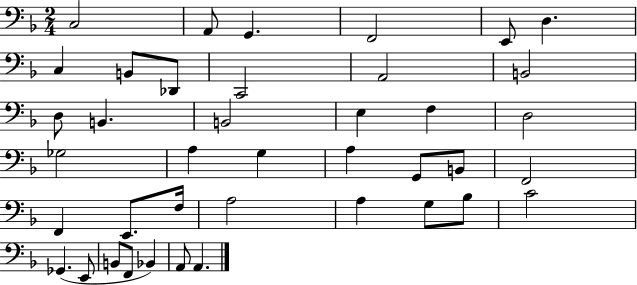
{
  \clef bass
  \numericTimeSignature
  \time 2/4
  \key f \major
  c2 | a,8 g,4. | f,2 | e,8 d4. | \break c4 b,8 des,8 | c,2 | a,2 | b,2 | \break d8 b,4. | b,2 | e4 f4 | d2 | \break ges2 | a4 g4 | a4 g,8 b,8 | f,2 | \break f,4 e,8. f16 | a2 | a4 g8 bes8 | c'2 | \break ges,4.( e,8 | b,8 f,8 bes,4) | a,8 a,4. | \bar "|."
}